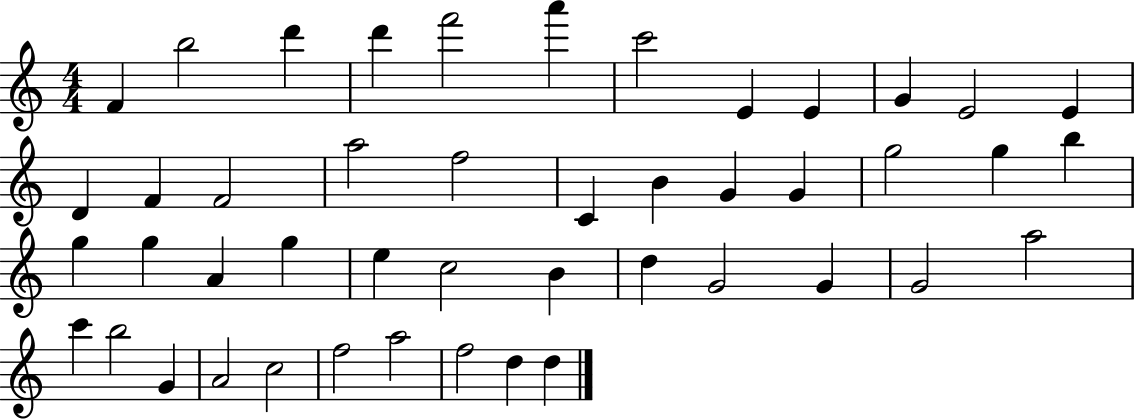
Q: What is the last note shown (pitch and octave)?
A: D5